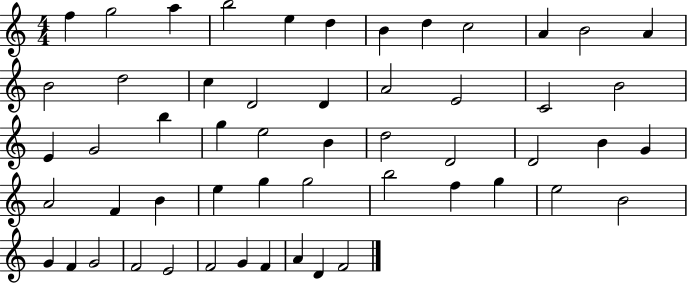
X:1
T:
M:4/4
L:1/8
K:C
f2 g4 a2 | b4 e2 d2 | B2 d2 c4 | A2 B4 A2 |
B4 d4 | c2 D4 D2 | A4 E4 | C4 B4 |
E2 G4 b2 | g2 e4 B2 | d4 D4 | D4 B2 G2 |
A4 F2 B2 | e2 g2 g4 | b4 f2 g2 | e4 B4 |
G2 F2 G4 | F4 E4 | F4 G2 F2 | A2 D2 F4 |]